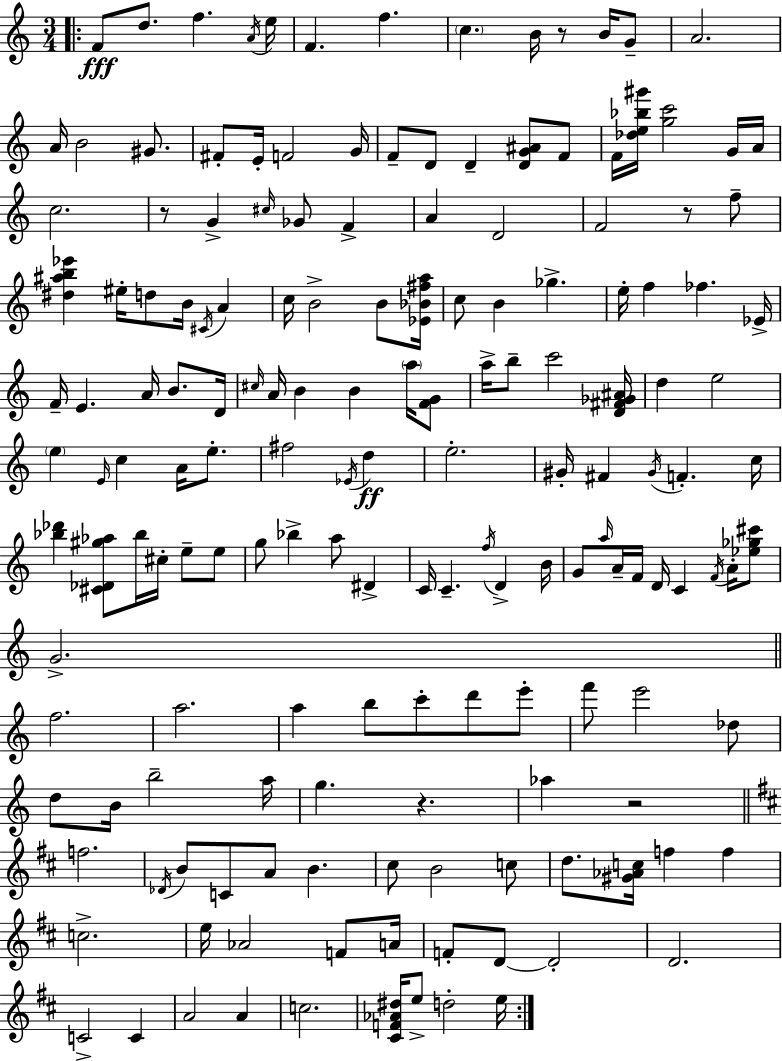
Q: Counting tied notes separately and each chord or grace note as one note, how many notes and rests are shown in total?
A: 163